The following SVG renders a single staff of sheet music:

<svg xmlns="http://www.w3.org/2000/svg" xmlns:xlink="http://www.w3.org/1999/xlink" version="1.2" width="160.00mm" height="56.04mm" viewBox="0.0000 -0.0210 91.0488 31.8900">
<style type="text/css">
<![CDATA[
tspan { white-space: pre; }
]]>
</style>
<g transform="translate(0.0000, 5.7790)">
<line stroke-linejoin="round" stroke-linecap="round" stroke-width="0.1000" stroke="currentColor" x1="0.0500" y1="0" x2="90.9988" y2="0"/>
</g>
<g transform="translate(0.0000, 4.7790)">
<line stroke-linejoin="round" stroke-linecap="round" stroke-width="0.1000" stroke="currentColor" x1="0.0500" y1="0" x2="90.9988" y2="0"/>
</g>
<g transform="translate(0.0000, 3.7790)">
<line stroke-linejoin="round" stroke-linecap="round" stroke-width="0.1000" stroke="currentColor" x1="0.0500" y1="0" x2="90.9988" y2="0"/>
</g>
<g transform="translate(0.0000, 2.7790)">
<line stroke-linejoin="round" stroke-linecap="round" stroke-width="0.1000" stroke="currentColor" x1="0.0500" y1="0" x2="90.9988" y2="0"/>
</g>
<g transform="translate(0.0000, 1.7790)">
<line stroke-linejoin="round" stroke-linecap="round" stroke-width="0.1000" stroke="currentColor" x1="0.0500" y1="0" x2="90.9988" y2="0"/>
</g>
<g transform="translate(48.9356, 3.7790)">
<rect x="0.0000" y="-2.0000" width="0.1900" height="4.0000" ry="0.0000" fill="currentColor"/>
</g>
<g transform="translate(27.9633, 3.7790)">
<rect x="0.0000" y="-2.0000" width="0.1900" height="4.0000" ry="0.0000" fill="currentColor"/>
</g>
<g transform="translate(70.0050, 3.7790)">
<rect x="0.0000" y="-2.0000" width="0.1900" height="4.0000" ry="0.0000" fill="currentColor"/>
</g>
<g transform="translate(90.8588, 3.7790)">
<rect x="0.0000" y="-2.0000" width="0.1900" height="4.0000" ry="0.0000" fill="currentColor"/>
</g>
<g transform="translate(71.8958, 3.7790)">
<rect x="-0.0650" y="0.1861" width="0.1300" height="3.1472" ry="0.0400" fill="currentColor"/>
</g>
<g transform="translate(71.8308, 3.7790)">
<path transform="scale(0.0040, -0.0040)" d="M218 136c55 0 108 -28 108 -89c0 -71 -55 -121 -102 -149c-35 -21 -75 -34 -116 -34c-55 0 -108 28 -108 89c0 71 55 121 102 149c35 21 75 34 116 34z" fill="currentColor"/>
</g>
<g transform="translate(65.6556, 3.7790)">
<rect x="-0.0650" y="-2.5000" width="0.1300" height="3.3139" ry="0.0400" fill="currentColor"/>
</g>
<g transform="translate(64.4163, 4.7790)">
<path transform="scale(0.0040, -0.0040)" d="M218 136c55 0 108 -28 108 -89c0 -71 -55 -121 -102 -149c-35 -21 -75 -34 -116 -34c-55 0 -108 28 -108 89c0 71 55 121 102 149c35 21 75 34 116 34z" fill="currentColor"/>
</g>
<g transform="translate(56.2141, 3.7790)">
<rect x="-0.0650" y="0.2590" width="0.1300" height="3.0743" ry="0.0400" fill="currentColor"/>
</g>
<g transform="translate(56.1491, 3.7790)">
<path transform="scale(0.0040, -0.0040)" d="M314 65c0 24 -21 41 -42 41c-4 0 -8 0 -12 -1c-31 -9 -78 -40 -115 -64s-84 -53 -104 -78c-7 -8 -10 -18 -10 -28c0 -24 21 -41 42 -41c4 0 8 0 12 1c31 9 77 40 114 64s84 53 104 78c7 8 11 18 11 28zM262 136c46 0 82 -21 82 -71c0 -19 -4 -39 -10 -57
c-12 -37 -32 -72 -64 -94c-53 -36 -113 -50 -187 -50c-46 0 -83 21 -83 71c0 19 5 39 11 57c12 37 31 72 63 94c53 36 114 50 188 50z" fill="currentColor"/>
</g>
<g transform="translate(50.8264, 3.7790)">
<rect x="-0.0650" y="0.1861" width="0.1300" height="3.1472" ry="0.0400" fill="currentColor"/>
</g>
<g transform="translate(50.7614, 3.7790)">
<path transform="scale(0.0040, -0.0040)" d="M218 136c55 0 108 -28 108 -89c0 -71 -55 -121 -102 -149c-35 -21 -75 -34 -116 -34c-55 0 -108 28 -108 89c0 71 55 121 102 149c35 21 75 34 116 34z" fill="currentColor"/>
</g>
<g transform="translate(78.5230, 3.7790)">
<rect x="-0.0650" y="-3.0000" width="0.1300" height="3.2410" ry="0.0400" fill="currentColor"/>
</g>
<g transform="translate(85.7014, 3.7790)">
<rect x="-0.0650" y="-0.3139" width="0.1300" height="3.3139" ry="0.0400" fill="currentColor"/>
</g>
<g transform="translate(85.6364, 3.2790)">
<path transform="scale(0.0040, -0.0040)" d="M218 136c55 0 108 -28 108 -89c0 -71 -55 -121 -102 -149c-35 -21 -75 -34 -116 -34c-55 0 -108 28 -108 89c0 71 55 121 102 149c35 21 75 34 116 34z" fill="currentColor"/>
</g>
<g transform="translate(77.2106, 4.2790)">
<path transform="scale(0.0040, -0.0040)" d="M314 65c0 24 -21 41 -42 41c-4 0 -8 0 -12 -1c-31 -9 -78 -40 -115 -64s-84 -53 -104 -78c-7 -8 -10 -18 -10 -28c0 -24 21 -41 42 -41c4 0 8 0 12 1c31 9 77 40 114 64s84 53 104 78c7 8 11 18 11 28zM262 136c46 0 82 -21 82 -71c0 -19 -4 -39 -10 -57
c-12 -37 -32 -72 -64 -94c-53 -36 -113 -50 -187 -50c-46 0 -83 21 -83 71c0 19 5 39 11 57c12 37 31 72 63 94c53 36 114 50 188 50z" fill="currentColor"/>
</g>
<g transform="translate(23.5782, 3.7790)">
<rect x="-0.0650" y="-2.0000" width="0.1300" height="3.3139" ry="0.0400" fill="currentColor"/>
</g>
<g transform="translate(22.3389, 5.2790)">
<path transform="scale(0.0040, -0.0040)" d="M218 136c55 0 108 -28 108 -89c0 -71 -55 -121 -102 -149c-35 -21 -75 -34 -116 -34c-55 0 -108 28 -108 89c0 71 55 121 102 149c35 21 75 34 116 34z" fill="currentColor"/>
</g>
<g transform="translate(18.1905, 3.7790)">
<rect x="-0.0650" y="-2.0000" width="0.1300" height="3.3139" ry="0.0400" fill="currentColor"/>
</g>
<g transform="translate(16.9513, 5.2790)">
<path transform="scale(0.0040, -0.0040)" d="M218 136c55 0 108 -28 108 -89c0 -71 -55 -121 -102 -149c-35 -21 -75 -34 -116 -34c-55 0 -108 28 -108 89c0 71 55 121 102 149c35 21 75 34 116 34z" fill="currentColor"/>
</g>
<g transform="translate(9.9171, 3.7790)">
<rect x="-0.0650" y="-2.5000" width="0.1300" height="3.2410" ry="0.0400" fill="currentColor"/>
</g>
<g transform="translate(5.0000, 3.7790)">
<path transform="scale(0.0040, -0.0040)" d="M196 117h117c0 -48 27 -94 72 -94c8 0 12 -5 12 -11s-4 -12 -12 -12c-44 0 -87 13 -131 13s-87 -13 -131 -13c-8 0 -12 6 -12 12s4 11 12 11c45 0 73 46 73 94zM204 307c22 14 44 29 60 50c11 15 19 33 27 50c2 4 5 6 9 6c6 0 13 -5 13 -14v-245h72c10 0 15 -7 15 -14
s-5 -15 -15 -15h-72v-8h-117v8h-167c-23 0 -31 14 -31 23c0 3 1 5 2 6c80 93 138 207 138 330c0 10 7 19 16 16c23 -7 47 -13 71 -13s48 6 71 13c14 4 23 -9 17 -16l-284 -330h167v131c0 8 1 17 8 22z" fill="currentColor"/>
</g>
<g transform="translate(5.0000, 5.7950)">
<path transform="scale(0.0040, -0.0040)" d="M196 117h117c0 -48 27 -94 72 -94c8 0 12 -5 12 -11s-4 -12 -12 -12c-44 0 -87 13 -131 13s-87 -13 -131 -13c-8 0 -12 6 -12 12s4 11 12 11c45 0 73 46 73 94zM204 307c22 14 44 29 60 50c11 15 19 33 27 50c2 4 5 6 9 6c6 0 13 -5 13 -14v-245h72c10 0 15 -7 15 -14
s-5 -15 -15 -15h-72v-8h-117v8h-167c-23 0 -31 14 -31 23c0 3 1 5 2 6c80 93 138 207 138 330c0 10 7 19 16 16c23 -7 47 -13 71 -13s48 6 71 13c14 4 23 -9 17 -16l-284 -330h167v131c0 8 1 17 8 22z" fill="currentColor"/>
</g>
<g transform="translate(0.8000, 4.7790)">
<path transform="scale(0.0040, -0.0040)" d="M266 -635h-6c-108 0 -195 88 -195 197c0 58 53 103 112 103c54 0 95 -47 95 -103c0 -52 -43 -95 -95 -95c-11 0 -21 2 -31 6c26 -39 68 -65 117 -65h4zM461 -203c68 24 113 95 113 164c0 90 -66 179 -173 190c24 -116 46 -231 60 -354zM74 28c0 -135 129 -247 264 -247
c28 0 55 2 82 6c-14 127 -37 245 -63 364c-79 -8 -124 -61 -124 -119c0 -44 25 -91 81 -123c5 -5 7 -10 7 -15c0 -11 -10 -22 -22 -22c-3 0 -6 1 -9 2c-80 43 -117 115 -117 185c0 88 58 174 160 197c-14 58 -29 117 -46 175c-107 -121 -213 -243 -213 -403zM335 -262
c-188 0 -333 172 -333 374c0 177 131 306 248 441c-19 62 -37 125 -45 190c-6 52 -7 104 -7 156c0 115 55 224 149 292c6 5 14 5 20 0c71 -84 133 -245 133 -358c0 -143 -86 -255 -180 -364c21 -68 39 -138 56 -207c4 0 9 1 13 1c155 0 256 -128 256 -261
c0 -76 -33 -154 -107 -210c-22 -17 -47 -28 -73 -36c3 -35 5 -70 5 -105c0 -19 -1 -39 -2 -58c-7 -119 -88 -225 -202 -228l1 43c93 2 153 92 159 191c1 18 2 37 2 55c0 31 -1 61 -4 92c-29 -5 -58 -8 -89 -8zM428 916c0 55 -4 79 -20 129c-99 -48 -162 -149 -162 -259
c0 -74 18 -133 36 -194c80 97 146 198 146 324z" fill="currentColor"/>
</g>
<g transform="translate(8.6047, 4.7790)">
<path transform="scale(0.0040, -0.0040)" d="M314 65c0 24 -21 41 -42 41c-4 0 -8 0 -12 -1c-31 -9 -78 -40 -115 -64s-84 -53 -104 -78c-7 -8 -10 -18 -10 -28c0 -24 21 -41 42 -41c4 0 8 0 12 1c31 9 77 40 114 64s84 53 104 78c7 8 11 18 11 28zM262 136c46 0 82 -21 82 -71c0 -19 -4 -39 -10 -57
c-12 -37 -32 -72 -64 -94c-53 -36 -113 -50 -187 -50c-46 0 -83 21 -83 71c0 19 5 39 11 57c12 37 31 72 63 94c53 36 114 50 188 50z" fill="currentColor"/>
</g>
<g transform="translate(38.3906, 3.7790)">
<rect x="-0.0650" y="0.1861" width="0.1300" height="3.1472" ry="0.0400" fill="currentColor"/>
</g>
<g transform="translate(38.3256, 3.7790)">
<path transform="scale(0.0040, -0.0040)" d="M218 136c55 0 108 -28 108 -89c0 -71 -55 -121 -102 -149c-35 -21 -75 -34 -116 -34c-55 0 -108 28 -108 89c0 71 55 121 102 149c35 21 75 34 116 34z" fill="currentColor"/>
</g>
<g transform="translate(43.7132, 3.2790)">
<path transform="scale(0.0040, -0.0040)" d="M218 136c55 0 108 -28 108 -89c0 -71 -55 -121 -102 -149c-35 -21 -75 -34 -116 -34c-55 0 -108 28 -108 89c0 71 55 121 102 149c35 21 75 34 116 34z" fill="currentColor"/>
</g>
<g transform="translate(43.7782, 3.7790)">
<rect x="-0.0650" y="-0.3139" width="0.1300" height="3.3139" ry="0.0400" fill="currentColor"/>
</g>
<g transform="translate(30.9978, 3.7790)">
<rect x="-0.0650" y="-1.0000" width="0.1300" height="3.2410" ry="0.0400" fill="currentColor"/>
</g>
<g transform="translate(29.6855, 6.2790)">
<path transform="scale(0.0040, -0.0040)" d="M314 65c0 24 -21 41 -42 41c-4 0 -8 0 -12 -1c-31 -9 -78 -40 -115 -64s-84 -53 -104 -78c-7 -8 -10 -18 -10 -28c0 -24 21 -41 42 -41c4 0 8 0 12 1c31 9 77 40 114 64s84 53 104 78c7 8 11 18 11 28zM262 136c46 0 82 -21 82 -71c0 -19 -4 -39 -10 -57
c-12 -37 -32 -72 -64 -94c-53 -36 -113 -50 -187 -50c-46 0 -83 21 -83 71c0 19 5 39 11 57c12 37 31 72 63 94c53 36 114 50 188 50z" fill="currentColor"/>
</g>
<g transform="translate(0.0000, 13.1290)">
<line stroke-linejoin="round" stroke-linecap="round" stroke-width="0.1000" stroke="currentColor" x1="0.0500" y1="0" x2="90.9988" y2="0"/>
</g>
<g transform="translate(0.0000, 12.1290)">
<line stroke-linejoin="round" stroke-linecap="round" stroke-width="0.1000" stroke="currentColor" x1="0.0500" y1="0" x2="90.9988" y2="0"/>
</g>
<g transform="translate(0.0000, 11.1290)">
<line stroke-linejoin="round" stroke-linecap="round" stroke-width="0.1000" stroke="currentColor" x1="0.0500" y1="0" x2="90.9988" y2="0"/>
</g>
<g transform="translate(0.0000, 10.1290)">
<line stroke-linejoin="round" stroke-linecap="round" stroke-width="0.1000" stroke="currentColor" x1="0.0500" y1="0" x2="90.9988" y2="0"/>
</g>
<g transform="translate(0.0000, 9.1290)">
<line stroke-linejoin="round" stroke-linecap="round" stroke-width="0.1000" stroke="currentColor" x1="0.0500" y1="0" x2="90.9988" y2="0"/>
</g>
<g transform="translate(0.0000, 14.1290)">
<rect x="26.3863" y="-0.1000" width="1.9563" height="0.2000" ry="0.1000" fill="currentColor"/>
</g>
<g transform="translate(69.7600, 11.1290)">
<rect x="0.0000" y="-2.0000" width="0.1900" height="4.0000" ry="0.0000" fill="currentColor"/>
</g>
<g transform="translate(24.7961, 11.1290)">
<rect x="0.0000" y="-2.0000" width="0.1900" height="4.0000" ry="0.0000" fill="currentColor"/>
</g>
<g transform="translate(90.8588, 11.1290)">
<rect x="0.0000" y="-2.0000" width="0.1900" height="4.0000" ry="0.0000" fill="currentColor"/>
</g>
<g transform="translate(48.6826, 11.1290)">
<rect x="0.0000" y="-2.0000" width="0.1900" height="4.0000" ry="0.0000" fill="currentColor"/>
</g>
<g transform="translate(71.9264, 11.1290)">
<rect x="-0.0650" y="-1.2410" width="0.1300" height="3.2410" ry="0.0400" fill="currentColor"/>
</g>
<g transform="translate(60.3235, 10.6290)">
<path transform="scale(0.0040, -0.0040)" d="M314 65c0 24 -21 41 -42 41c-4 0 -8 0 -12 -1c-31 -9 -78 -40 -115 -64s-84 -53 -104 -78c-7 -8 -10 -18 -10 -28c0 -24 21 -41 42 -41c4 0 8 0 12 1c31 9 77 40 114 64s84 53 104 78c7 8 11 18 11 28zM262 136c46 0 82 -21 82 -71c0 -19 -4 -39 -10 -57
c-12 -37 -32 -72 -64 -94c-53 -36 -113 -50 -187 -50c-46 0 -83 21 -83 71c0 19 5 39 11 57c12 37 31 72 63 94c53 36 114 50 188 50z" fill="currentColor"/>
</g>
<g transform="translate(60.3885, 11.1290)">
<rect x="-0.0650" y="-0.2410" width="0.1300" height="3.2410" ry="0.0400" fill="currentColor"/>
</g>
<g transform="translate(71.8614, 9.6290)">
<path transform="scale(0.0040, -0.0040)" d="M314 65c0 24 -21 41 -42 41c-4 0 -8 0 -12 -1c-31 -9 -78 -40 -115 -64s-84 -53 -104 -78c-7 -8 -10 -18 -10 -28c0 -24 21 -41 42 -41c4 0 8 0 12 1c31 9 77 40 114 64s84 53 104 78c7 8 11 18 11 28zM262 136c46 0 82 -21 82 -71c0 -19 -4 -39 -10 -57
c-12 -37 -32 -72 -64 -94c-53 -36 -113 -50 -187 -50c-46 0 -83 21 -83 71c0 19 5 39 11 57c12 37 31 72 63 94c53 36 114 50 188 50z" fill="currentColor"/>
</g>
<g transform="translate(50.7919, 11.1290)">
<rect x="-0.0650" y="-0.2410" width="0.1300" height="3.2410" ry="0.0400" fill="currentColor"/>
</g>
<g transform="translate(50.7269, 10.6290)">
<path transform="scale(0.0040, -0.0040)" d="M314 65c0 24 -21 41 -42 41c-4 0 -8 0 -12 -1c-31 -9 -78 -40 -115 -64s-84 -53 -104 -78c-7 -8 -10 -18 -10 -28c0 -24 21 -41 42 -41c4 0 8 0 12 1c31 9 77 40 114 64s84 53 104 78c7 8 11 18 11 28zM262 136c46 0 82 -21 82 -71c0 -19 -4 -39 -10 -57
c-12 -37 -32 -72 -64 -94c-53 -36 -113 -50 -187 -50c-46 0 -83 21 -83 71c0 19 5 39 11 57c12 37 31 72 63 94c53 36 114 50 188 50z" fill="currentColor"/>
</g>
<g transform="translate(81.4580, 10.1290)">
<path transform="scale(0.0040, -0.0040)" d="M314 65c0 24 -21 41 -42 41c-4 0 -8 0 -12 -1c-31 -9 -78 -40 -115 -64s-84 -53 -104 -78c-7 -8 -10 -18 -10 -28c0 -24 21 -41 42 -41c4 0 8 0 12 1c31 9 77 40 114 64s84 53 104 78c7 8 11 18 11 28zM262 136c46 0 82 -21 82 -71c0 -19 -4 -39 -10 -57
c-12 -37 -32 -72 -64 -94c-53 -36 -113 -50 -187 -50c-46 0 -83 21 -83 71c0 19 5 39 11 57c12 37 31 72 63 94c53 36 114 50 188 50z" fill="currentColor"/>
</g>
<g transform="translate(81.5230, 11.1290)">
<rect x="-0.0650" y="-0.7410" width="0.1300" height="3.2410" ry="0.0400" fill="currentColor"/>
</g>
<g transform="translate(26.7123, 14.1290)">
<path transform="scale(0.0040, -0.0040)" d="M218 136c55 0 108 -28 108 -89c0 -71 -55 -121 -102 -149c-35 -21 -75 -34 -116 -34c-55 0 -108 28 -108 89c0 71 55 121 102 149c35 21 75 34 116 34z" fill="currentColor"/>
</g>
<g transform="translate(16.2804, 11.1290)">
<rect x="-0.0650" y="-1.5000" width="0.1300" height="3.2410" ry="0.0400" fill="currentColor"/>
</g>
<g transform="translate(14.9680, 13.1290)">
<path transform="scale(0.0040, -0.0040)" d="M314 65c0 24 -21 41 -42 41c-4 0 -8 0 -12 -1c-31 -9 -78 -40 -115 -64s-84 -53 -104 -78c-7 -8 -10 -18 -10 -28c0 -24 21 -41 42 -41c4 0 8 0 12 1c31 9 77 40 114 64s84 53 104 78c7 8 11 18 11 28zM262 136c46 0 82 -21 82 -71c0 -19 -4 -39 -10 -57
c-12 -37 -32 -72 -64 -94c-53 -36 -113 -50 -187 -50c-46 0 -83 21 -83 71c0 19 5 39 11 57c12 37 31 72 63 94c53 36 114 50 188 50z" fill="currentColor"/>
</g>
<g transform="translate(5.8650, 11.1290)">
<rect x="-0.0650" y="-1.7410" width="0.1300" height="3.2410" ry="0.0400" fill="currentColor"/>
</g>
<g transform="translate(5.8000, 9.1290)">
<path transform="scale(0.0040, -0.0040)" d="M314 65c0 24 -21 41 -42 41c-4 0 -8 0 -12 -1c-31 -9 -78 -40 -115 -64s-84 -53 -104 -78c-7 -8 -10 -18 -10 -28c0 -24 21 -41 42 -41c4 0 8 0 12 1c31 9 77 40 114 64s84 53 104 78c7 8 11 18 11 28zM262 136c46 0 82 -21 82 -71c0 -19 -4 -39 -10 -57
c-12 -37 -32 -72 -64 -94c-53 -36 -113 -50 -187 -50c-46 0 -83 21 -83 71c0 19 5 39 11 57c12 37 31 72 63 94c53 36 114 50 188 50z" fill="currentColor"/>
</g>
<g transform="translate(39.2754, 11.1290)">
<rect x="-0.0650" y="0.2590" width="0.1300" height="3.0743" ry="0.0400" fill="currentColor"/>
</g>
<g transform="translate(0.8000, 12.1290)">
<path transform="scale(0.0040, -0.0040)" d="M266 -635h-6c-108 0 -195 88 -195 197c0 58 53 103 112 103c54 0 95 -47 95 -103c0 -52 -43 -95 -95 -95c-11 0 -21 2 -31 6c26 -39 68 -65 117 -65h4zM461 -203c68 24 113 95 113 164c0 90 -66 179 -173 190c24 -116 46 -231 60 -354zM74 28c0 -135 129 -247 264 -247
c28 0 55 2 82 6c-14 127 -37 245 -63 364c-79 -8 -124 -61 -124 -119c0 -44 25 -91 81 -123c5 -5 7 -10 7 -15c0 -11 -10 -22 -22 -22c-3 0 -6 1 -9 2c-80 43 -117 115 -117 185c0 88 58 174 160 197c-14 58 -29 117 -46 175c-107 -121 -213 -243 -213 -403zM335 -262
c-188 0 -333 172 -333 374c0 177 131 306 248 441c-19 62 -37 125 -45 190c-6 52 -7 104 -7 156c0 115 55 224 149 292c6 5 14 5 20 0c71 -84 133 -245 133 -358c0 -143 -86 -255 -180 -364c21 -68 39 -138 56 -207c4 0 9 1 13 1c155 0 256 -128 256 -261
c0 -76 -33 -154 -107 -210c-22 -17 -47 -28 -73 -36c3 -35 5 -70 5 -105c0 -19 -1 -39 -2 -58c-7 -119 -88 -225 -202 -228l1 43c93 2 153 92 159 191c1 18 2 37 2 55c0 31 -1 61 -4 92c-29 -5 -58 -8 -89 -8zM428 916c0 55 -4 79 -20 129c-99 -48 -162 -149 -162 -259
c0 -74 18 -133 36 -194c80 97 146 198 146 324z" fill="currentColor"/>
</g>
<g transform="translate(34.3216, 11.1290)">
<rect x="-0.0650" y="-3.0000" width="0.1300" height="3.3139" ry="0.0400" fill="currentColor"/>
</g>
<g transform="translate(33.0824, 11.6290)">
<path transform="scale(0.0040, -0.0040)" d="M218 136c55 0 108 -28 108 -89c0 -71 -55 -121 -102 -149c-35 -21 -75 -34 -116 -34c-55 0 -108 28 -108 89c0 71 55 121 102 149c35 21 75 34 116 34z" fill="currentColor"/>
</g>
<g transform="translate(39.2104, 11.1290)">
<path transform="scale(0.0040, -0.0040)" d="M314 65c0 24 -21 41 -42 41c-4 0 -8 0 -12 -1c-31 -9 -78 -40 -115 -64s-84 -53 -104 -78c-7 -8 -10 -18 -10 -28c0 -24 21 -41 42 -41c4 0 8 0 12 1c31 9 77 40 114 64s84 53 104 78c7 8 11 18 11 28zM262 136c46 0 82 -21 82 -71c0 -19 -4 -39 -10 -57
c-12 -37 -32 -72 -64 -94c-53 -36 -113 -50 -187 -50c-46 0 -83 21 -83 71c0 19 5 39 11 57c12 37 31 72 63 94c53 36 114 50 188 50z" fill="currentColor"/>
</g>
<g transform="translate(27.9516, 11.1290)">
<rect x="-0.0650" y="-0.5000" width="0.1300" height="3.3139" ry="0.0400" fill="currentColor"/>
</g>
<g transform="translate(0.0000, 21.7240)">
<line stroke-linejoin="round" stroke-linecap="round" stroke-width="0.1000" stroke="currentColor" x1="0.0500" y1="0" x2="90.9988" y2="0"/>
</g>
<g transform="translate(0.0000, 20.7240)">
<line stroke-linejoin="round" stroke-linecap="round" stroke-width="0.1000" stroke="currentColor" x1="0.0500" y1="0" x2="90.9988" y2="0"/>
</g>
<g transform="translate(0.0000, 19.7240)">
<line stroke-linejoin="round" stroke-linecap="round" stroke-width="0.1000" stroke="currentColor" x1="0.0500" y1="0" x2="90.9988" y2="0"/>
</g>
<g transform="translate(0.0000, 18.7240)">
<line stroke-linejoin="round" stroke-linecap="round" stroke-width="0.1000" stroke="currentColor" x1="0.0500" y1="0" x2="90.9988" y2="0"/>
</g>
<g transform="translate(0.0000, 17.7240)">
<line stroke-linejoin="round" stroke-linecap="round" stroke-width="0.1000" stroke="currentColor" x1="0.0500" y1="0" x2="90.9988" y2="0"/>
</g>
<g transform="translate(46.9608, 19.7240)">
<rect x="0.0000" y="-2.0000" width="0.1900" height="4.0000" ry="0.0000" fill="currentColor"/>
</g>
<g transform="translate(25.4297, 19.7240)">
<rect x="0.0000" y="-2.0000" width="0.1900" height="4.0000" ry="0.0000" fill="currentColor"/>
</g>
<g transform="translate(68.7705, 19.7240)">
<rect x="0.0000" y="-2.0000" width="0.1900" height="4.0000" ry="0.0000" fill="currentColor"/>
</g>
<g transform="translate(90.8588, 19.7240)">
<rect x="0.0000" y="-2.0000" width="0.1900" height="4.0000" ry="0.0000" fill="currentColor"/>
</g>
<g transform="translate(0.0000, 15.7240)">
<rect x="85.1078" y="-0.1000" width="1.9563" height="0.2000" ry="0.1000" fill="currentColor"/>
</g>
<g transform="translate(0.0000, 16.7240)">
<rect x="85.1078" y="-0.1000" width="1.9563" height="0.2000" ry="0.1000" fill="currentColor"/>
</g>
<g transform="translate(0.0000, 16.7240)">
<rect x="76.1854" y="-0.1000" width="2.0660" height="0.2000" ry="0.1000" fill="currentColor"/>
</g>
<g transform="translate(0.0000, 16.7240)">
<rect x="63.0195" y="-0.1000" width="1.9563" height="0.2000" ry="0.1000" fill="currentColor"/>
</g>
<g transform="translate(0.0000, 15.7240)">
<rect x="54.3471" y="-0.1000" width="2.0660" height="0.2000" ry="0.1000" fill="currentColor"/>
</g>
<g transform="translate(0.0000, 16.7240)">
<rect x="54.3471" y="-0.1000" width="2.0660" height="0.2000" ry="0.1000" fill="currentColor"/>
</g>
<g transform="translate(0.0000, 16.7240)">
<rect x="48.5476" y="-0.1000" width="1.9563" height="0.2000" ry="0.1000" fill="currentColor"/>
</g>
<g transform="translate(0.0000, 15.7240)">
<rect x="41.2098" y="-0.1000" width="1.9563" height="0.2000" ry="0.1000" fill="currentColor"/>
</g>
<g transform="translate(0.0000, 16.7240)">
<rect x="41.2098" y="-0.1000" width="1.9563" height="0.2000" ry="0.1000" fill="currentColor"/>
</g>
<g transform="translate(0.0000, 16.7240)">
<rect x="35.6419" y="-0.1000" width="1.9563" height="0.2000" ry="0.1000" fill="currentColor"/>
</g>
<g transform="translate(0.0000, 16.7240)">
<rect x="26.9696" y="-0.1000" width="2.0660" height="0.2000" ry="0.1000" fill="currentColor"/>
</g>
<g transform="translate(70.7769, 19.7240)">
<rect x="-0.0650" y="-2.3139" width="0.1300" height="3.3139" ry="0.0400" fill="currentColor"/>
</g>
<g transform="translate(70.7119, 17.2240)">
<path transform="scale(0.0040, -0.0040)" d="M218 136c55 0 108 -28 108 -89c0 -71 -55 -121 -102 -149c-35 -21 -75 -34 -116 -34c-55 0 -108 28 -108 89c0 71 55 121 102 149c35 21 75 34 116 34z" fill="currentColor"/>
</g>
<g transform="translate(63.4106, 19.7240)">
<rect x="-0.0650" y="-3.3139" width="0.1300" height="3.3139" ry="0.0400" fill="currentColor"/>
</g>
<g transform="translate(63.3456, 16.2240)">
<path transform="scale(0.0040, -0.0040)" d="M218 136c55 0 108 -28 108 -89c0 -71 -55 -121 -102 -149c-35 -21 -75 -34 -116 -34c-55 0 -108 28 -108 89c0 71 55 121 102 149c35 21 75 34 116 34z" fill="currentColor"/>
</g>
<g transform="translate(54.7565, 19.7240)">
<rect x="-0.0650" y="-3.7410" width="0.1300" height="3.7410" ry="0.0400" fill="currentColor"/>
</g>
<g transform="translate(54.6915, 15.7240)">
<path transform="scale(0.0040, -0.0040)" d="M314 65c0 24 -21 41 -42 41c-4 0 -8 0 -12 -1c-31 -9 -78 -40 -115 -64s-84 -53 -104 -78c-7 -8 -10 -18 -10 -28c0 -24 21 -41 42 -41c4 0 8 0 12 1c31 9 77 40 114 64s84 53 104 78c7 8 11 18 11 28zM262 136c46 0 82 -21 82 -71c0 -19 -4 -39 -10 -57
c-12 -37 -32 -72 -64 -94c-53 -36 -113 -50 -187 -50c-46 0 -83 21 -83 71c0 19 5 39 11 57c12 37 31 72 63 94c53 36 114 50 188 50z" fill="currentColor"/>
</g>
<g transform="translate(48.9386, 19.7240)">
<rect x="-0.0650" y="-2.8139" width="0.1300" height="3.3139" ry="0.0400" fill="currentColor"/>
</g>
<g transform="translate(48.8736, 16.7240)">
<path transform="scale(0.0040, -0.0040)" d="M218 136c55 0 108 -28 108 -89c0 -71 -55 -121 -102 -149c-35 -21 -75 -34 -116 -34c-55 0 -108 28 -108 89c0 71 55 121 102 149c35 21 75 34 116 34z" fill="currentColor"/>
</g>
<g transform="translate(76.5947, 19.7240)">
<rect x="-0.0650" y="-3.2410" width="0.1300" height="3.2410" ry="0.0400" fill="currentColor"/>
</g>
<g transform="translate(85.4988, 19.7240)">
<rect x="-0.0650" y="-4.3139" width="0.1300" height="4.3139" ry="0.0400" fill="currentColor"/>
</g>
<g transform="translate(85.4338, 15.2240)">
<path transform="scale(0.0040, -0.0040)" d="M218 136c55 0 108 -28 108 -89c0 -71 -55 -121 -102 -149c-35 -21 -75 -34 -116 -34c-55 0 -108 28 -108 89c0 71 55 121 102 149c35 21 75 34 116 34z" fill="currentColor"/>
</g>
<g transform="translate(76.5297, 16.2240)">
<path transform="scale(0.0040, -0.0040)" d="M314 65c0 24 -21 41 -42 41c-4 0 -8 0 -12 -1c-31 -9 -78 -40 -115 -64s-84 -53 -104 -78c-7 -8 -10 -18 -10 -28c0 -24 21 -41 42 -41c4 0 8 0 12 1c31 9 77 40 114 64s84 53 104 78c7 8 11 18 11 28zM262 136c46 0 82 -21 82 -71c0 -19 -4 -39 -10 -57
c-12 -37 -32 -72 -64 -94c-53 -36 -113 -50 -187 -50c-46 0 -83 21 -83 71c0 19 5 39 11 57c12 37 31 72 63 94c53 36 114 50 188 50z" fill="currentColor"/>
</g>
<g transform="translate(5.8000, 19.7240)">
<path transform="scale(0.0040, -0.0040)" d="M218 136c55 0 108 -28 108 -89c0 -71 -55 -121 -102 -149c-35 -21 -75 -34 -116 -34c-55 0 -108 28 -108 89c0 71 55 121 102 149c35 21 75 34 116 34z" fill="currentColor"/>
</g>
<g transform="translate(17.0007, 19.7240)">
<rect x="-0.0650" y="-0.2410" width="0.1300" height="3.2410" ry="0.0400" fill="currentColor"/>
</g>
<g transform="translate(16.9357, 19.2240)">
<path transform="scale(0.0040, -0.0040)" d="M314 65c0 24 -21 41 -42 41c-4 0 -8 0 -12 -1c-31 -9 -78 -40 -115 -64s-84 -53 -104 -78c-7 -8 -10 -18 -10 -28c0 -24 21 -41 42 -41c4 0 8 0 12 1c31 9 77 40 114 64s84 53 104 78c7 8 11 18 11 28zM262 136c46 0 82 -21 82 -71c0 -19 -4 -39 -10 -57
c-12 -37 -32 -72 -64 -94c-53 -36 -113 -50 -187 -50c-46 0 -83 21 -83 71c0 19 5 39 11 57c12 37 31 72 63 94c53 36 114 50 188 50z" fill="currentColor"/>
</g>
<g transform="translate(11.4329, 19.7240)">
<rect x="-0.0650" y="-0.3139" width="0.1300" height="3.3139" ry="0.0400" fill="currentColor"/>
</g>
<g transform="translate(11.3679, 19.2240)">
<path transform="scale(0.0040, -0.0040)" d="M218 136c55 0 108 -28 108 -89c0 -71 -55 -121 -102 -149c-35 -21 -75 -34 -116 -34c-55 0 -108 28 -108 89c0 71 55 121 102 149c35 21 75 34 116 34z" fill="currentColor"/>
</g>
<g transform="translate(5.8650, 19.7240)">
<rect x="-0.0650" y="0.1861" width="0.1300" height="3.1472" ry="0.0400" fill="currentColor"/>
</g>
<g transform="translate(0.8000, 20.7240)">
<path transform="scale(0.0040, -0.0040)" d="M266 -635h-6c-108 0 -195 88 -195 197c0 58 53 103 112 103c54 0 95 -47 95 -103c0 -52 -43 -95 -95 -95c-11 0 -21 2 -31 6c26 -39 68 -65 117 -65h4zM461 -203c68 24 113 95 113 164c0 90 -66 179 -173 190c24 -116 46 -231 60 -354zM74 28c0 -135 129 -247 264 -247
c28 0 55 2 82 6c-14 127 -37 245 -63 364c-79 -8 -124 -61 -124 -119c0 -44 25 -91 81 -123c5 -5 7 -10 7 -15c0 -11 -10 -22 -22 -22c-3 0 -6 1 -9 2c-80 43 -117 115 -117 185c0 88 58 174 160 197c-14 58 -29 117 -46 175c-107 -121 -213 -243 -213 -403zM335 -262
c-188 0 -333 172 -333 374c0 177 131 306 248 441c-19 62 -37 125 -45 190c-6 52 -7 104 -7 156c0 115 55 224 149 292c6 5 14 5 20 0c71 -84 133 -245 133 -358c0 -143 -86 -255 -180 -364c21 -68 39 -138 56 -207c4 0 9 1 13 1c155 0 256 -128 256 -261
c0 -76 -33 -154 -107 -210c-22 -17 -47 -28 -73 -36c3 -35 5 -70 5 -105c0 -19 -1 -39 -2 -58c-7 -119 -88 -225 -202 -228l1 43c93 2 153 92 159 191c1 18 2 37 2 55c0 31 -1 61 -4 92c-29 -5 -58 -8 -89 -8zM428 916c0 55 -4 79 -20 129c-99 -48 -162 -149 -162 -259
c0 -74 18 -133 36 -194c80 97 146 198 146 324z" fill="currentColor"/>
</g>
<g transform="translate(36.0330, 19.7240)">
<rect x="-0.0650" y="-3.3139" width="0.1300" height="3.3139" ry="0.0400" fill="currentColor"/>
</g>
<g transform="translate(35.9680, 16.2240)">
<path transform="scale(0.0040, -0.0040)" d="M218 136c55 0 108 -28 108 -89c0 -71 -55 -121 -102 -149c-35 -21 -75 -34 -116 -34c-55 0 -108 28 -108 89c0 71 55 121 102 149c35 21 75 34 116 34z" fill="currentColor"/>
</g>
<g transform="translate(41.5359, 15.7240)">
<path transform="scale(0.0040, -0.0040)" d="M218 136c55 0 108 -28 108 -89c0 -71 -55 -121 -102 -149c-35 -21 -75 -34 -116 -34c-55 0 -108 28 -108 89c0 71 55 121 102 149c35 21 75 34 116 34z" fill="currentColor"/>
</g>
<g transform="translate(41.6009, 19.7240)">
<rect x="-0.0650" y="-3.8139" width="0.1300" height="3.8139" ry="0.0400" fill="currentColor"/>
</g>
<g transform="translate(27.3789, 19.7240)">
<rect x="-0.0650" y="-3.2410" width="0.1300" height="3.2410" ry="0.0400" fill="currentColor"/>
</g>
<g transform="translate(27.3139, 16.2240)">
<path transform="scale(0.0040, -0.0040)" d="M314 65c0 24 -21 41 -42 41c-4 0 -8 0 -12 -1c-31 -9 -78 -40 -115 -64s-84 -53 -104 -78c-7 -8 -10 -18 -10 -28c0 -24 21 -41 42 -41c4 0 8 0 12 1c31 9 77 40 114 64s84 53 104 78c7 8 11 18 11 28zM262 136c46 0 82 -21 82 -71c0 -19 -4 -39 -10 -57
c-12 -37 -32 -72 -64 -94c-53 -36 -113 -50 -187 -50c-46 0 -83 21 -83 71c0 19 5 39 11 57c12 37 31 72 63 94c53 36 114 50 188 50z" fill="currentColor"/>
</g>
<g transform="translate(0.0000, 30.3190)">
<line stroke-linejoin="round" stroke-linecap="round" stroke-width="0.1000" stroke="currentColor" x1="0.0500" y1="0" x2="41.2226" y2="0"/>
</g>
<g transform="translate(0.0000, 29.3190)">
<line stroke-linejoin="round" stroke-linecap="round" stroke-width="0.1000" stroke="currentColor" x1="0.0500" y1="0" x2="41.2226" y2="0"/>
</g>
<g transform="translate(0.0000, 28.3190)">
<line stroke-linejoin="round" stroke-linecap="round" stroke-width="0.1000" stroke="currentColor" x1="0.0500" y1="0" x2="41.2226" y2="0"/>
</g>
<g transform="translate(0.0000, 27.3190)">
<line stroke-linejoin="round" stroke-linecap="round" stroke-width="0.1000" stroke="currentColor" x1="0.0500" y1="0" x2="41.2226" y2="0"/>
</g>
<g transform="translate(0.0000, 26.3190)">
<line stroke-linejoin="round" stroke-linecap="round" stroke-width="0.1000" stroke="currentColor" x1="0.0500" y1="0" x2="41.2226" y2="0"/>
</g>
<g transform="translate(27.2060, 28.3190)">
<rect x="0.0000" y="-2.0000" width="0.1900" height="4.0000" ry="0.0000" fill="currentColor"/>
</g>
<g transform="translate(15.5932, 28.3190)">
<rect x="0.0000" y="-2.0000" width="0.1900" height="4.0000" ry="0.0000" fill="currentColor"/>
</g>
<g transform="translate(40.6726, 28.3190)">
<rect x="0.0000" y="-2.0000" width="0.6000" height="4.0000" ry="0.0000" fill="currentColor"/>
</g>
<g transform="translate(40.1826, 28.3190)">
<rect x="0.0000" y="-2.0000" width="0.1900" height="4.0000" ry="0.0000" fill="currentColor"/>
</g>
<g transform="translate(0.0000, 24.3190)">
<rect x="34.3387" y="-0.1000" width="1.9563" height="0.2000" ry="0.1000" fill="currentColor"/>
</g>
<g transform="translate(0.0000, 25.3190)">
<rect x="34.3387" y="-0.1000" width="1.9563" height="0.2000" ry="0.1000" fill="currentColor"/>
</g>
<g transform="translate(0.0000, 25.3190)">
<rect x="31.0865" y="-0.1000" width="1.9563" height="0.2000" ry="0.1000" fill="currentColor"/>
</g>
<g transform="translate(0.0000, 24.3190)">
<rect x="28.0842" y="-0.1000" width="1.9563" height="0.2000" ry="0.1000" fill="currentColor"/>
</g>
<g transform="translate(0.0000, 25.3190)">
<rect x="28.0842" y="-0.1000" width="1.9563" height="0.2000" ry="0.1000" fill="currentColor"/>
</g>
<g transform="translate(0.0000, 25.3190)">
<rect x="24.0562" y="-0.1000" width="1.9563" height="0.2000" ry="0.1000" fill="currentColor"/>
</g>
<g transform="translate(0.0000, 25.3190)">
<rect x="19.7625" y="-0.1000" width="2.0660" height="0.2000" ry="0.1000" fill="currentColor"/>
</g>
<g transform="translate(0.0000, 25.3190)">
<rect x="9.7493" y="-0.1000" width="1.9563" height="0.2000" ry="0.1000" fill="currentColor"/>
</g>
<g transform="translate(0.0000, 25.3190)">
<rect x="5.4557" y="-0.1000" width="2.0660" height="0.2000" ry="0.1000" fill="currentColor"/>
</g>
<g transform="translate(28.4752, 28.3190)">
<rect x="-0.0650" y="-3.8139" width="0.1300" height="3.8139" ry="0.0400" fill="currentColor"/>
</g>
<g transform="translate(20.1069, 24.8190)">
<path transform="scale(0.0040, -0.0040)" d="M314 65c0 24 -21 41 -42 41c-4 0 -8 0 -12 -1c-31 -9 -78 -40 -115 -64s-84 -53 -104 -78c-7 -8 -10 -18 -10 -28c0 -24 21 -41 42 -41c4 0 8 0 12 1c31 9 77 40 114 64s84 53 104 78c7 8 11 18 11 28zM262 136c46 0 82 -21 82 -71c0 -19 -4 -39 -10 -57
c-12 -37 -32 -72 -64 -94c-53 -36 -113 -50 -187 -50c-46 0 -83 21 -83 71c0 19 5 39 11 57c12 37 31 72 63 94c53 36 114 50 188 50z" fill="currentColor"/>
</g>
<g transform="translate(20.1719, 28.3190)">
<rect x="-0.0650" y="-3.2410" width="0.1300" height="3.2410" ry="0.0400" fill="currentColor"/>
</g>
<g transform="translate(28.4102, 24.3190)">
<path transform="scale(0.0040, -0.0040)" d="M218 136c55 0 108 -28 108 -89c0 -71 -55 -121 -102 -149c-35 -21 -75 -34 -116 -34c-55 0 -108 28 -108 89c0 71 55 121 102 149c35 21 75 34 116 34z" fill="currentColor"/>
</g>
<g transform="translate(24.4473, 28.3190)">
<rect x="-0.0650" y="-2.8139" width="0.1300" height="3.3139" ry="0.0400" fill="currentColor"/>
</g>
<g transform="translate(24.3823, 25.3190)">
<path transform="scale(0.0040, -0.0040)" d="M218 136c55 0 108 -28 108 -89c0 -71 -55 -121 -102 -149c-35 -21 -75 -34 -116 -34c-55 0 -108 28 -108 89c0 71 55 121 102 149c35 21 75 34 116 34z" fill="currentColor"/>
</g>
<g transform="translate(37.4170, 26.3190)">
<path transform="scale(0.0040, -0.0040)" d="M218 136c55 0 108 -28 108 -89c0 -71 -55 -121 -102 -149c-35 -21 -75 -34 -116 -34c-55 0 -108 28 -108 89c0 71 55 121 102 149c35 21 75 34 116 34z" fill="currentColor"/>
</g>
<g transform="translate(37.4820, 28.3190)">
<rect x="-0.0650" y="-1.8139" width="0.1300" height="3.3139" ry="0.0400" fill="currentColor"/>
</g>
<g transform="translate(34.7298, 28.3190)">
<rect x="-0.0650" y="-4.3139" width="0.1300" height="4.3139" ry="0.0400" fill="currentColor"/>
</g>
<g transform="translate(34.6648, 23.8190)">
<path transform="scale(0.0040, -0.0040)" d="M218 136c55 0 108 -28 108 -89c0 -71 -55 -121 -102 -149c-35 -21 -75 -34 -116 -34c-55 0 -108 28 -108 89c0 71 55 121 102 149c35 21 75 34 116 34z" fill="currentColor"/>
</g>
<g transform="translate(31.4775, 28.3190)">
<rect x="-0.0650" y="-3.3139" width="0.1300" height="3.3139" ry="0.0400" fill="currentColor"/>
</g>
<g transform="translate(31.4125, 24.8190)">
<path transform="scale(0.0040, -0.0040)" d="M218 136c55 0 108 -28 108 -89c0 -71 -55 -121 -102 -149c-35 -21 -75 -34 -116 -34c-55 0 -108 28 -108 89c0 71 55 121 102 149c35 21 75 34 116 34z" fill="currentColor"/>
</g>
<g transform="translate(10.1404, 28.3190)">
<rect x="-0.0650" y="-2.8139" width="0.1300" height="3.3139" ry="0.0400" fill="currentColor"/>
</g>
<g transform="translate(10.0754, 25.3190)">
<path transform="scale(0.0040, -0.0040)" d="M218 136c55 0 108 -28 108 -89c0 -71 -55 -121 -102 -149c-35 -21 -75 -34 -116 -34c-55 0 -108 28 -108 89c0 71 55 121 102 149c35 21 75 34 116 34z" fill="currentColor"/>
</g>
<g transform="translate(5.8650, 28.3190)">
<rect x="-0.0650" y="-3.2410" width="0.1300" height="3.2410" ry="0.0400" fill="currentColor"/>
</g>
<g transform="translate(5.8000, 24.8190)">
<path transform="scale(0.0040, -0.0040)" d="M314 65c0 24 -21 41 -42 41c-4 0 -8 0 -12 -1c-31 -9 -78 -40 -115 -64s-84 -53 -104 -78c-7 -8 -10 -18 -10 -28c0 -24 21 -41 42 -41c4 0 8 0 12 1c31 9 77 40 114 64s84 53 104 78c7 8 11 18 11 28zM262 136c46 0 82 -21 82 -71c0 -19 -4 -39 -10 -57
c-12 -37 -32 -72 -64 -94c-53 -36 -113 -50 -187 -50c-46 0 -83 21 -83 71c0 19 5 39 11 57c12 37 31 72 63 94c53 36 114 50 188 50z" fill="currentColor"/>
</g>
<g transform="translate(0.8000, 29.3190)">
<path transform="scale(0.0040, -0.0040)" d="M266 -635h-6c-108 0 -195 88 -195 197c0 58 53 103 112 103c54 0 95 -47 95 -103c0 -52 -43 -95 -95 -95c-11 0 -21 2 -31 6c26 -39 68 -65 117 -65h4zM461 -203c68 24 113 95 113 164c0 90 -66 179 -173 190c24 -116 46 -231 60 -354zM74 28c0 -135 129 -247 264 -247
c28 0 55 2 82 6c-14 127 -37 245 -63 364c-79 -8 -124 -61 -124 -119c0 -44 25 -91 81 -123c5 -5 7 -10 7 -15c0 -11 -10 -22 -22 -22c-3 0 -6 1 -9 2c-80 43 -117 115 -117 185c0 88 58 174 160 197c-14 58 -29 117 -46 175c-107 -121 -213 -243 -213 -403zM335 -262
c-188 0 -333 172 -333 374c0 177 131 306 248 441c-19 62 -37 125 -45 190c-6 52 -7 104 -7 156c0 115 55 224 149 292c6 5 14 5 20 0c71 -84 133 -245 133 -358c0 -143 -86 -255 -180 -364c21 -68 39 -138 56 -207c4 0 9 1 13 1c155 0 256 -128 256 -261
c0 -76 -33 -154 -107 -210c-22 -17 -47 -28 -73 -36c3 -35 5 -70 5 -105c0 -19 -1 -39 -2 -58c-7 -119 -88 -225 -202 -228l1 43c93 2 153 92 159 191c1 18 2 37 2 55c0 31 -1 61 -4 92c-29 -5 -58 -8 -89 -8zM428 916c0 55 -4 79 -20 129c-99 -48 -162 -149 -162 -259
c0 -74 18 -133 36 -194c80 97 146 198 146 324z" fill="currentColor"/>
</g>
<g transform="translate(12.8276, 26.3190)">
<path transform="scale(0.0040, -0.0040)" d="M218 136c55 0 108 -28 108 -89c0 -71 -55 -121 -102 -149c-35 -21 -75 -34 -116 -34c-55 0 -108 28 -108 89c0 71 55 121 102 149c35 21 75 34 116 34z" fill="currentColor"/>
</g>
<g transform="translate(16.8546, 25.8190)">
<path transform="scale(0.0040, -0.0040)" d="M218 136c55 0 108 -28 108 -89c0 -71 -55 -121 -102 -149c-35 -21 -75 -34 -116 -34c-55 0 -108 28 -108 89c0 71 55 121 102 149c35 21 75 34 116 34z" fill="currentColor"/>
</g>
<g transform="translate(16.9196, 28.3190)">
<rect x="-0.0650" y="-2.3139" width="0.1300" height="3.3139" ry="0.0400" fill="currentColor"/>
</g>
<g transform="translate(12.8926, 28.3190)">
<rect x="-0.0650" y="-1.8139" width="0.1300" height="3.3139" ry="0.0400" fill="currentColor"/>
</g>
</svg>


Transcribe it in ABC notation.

X:1
T:
M:4/4
L:1/8
K:C
G4 F2 F2 | D4 B2 c2 | B2 B4 G2 | B2 A4 c2 |
f4 E4 | C2 A2 B4 | c4 c4 | e4 d4 |
B2 c2 c4 | b4 b2 c'2 | a2 c'4 b2 | g2 b4 d'2 |
b4 a2 f2 | g2 b4 a2 | c'2 b2 d'2 f2 |]